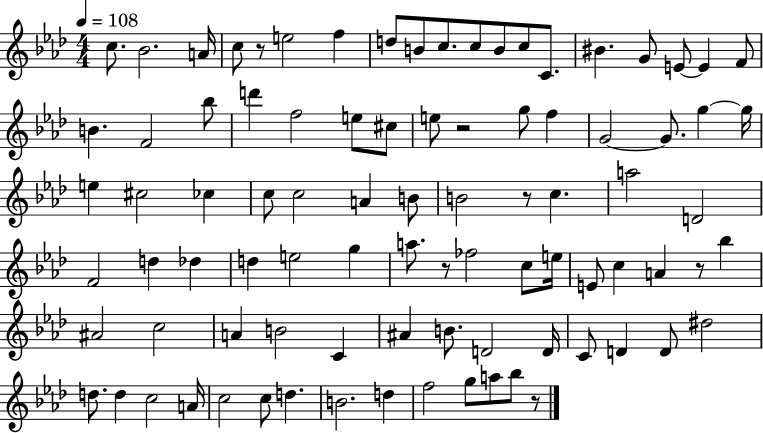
C5/e. Bb4/h. A4/s C5/e R/e E5/h F5/q D5/e B4/e C5/e. C5/e B4/e C5/e C4/e. B#4/q. G4/e E4/e E4/q F4/e B4/q. F4/h Bb5/e D6/q F5/h E5/e C#5/e E5/e R/h G5/e F5/q G4/h G4/e. G5/q G5/s E5/q C#5/h Cb5/q C5/e C5/h A4/q B4/e B4/h R/e C5/q. A5/h D4/h F4/h D5/q Db5/q D5/q E5/h G5/q A5/e. R/e Fb5/h C5/e E5/s E4/e C5/q A4/q R/e Bb5/q A#4/h C5/h A4/q B4/h C4/q A#4/q B4/e. D4/h D4/s C4/e D4/q D4/e D#5/h D5/e. D5/q C5/h A4/s C5/h C5/e D5/q. B4/h. D5/q F5/h G5/e A5/e Bb5/e R/e